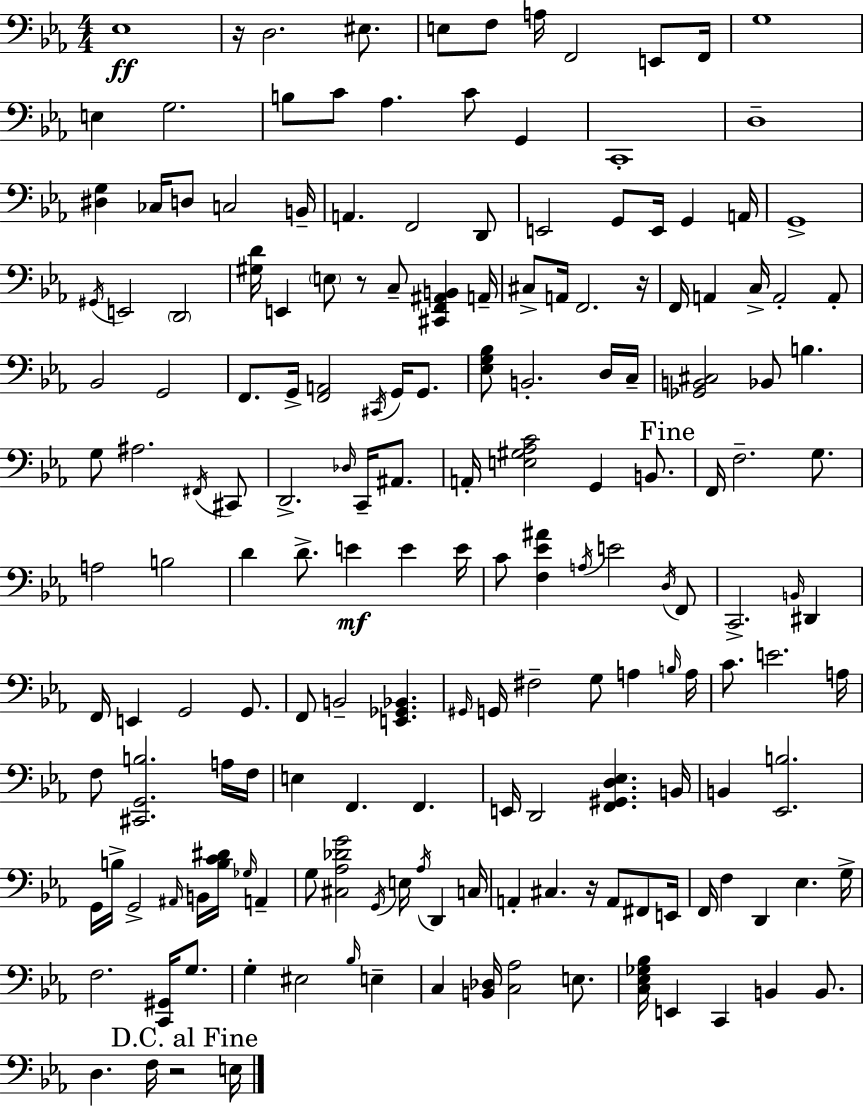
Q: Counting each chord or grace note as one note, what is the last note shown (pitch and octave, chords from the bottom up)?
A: E3